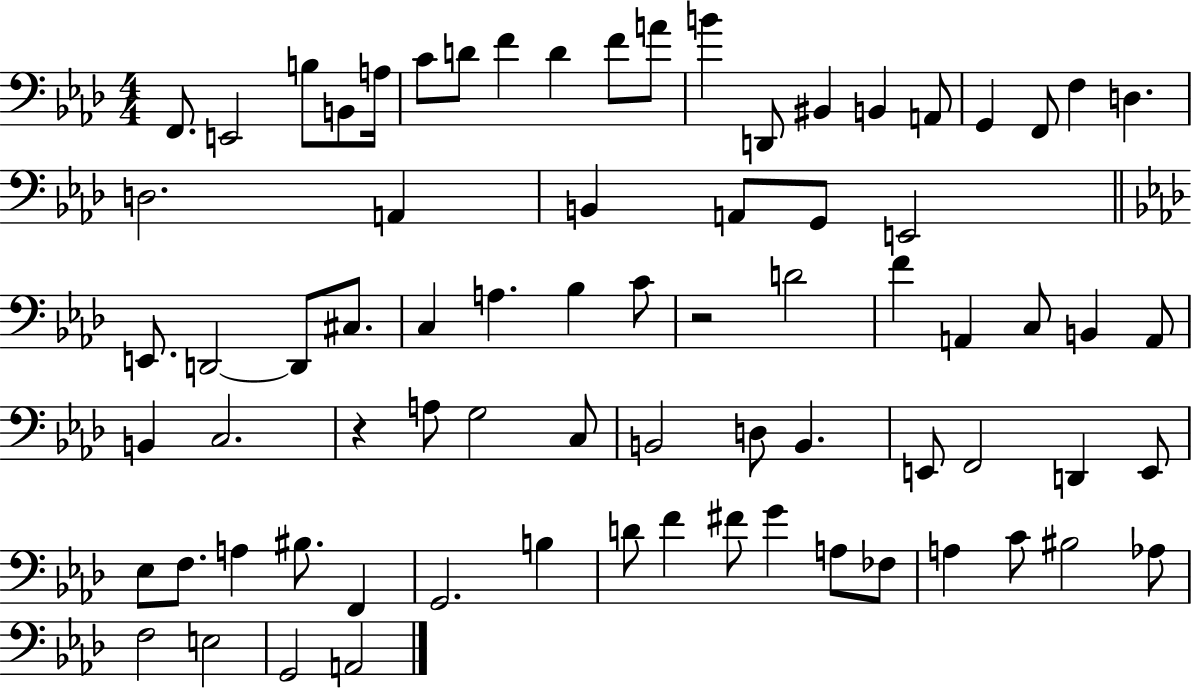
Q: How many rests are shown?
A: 2